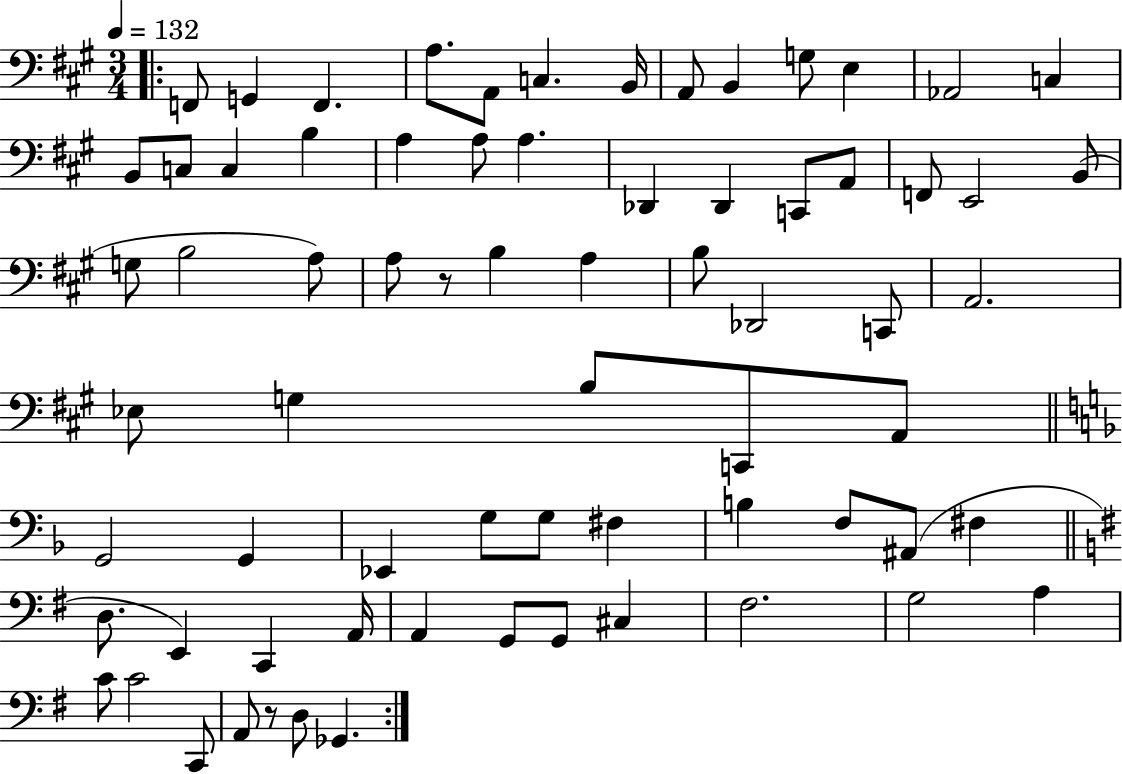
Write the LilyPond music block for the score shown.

{
  \clef bass
  \numericTimeSignature
  \time 3/4
  \key a \major
  \tempo 4 = 132
  \repeat volta 2 { \bar ".|:" f,8 g,4 f,4. | a8. a,8 c4. b,16 | a,8 b,4 g8 e4 | aes,2 c4 | \break b,8 c8 c4 b4 | a4 a8 a4. | des,4 des,4 c,8 a,8 | f,8 e,2 b,8( | \break g8 b2 a8) | a8 r8 b4 a4 | b8 des,2 c,8 | a,2. | \break ees8 g4 b8 c,8 a,8 | \bar "||" \break \key f \major g,2 g,4 | ees,4 g8 g8 fis4 | b4 f8 ais,8( fis4 | \bar "||" \break \key g \major d8. e,4) c,4 a,16 | a,4 g,8 g,8 cis4 | fis2. | g2 a4 | \break c'8 c'2 c,8 | a,8 r8 d8 ges,4. | }
}